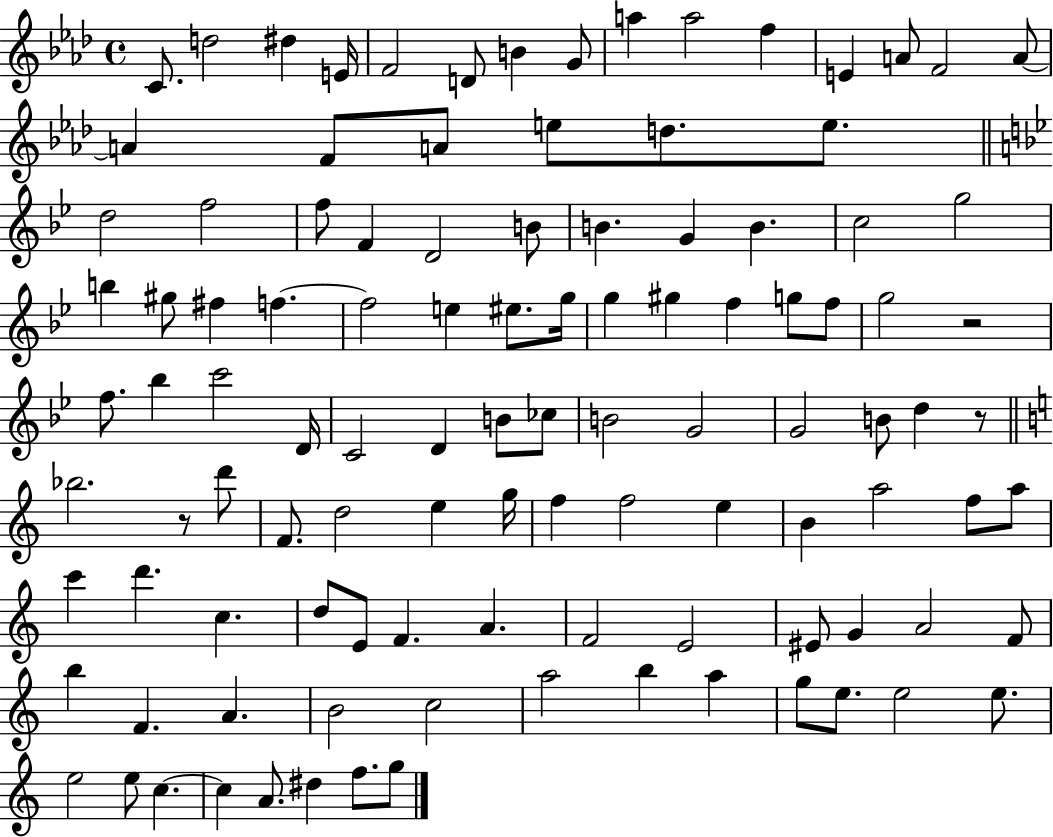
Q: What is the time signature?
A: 4/4